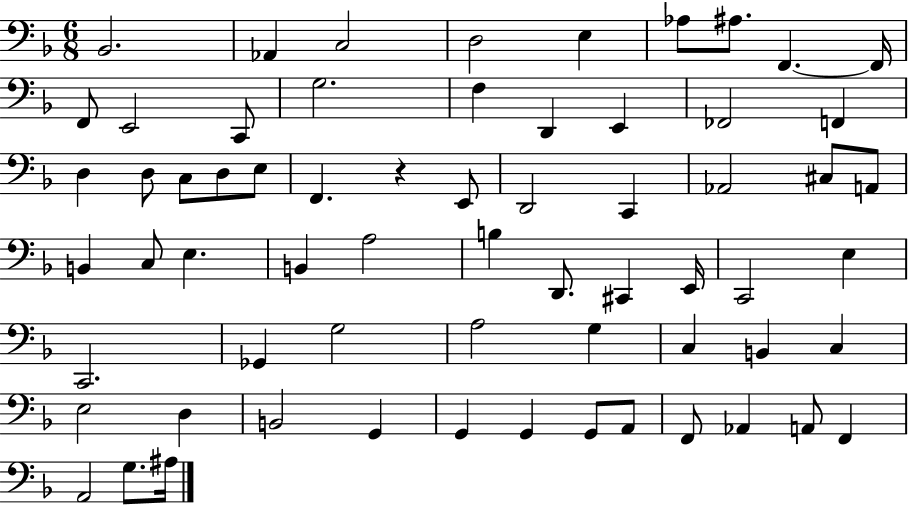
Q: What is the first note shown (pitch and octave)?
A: Bb2